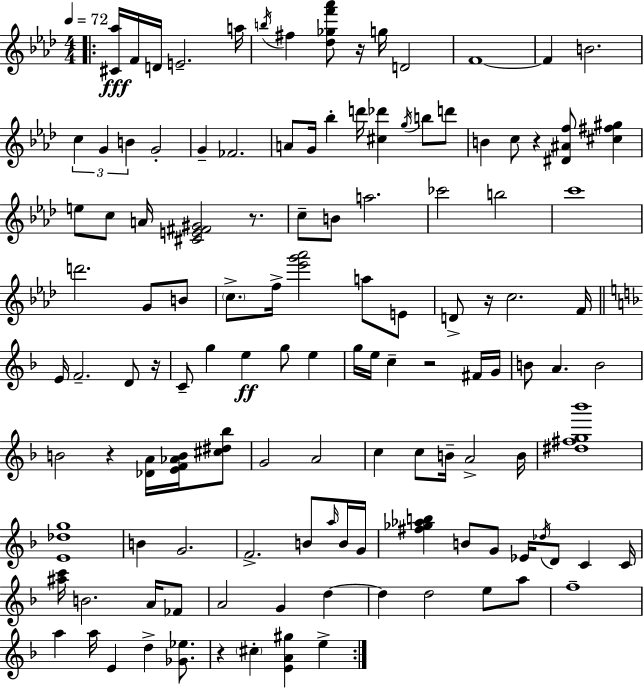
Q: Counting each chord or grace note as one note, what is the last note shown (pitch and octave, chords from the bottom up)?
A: E5